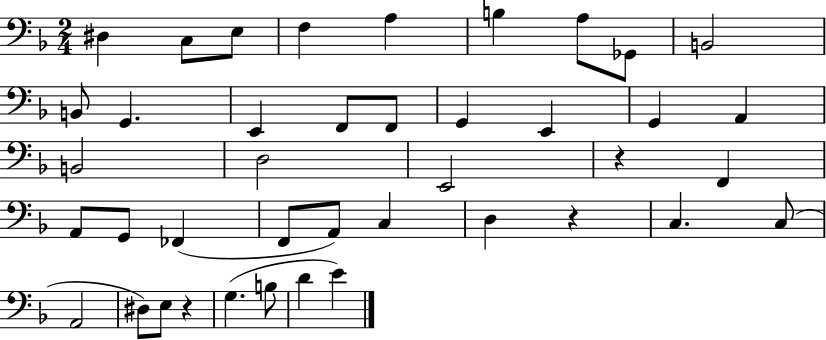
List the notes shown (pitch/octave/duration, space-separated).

D#3/q C3/e E3/e F3/q A3/q B3/q A3/e Gb2/e B2/h B2/e G2/q. E2/q F2/e F2/e G2/q E2/q G2/q A2/q B2/h D3/h E2/h R/q F2/q A2/e G2/e Fb2/q F2/e A2/e C3/q D3/q R/q C3/q. C3/e A2/h D#3/e E3/e R/q G3/q. B3/e D4/q E4/q